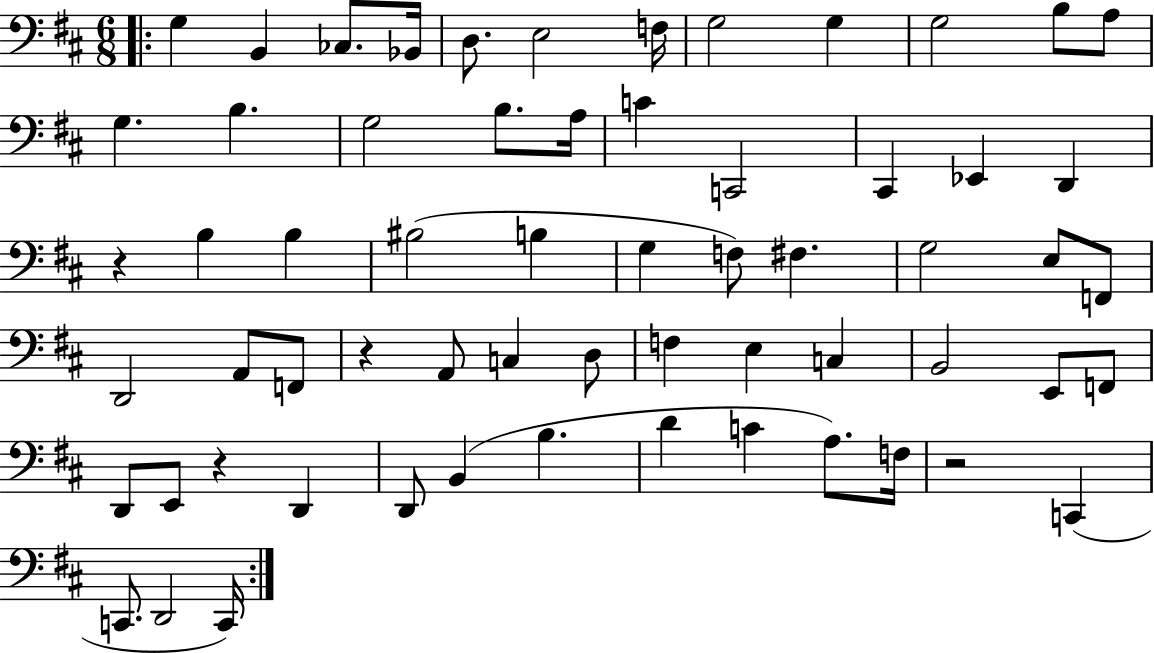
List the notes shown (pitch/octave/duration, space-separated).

G3/q B2/q Cb3/e. Bb2/s D3/e. E3/h F3/s G3/h G3/q G3/h B3/e A3/e G3/q. B3/q. G3/h B3/e. A3/s C4/q C2/h C#2/q Eb2/q D2/q R/q B3/q B3/q B#3/h B3/q G3/q F3/e F#3/q. G3/h E3/e F2/e D2/h A2/e F2/e R/q A2/e C3/q D3/e F3/q E3/q C3/q B2/h E2/e F2/e D2/e E2/e R/q D2/q D2/e B2/q B3/q. D4/q C4/q A3/e. F3/s R/h C2/q C2/e. D2/h C2/s